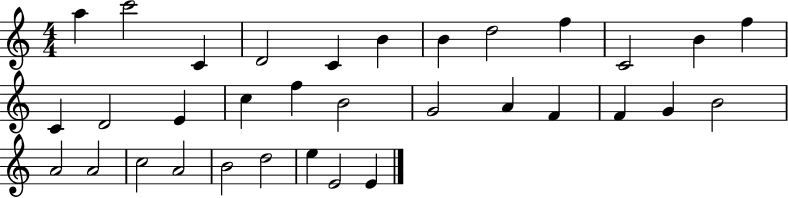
{
  \clef treble
  \numericTimeSignature
  \time 4/4
  \key c \major
  a''4 c'''2 c'4 | d'2 c'4 b'4 | b'4 d''2 f''4 | c'2 b'4 f''4 | \break c'4 d'2 e'4 | c''4 f''4 b'2 | g'2 a'4 f'4 | f'4 g'4 b'2 | \break a'2 a'2 | c''2 a'2 | b'2 d''2 | e''4 e'2 e'4 | \break \bar "|."
}